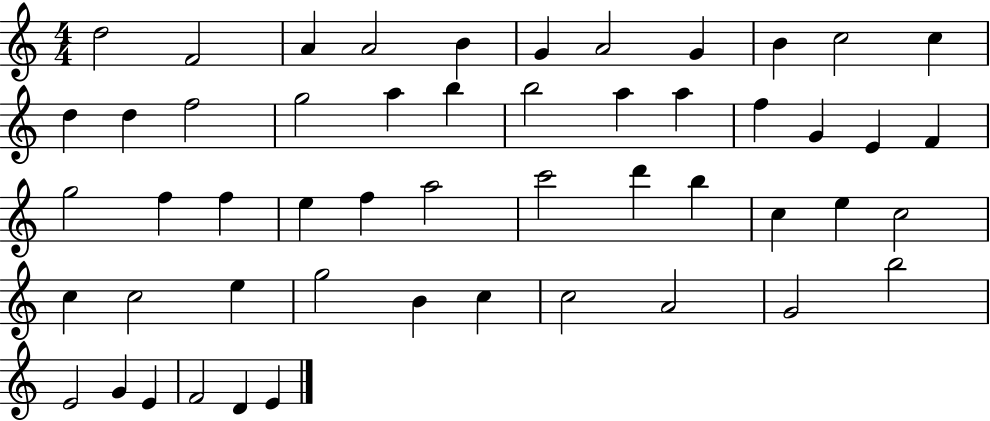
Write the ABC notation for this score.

X:1
T:
M:4/4
L:1/8
K:C
d4 F4 | A2 A4 B2 | G2 A4 G2 | B2 c4 c2 |
d2 d2 f4 | g4 a2 b2 | b4 a2 a2 | f2 G2 E2 F2 |
g4 f2 f2 | e2 f2 a4 | c'4 d'2 b2 | c2 e2 c4 |
c2 c4 e2 | g4 B2 c2 | c4 A4 | G4 b4 |
E4 G2 E2 | F4 D2 E2 |]